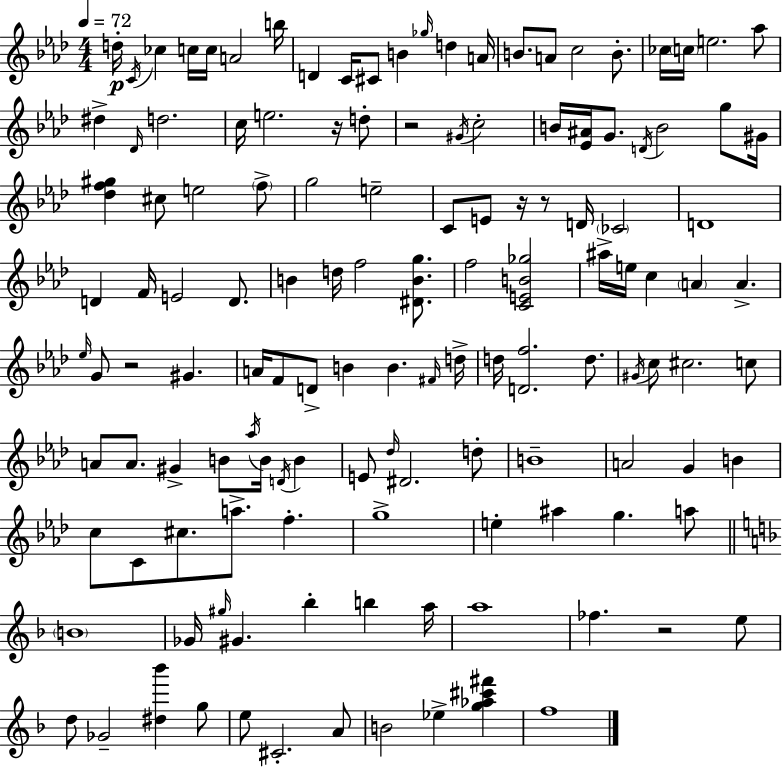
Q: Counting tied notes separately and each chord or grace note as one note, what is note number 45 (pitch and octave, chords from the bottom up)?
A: E4